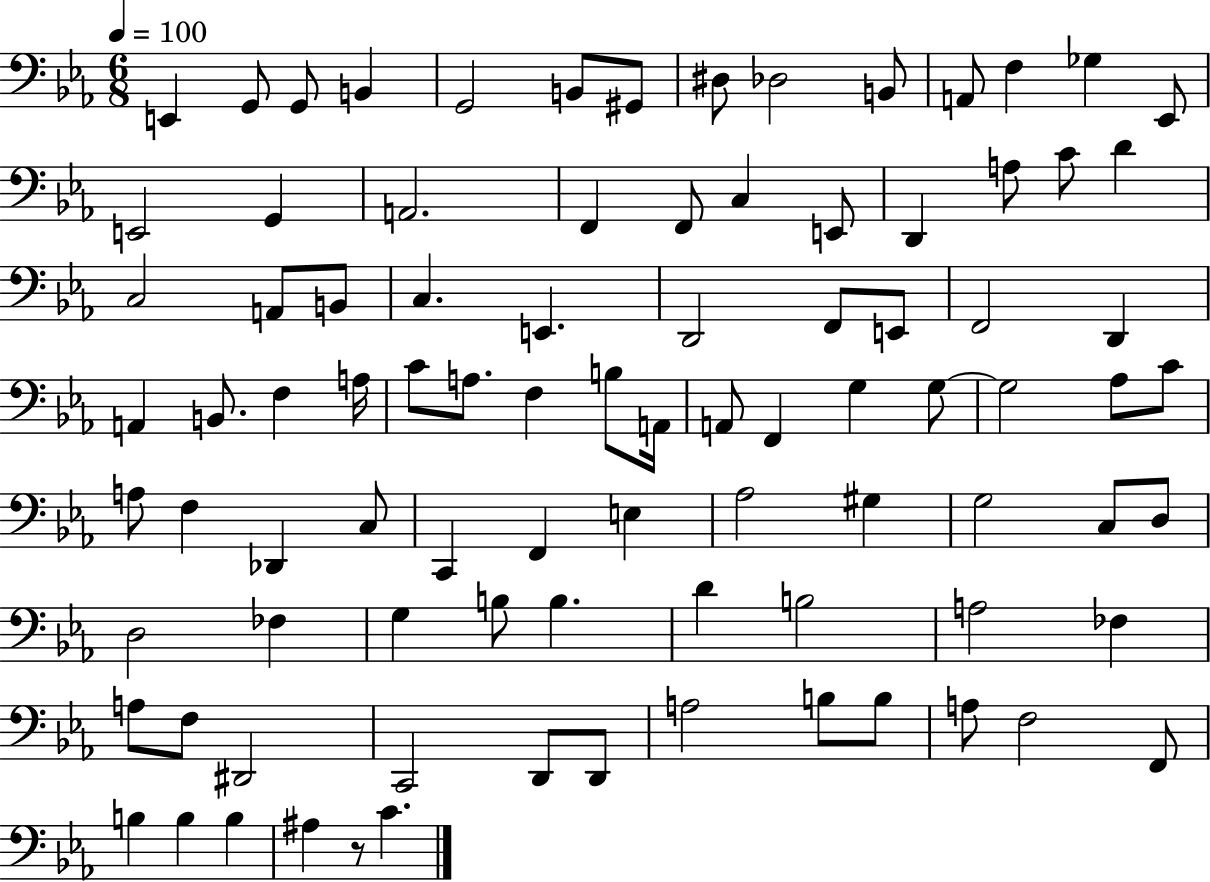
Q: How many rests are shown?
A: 1